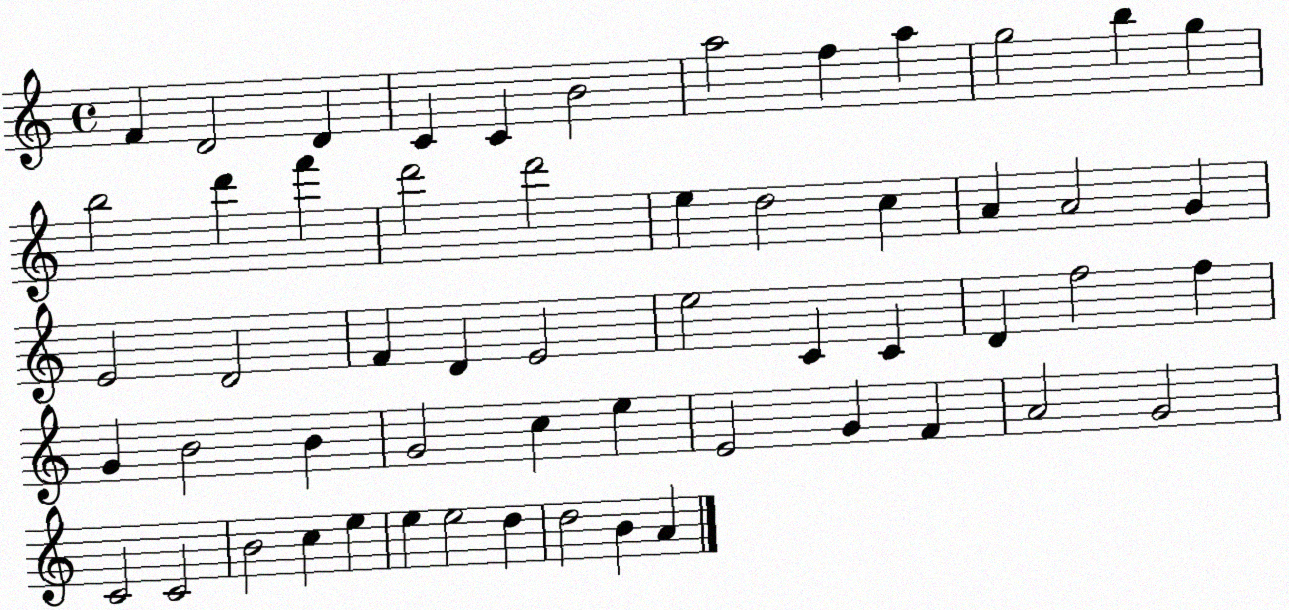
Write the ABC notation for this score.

X:1
T:
M:C
L:1/8
K:C
F2 D4 D2 | C2 C2 B4 | a4 f2 a2 | g4 b2 g2 |
b4 d'2 f'2 | d'4 d'4 | e2 d4 c2 | A2 A4 G2 |
E4 D4 | F2 D2 E4 | e4 C2 C2 | D2 f4 f2 |
G2 B4 B2 | G4 c2 e2 | E4 G2 F2 | A4 G4 |
C4 C4 | B4 c2 e2 | e2 e4 d2 | d4 B2 A2 |]